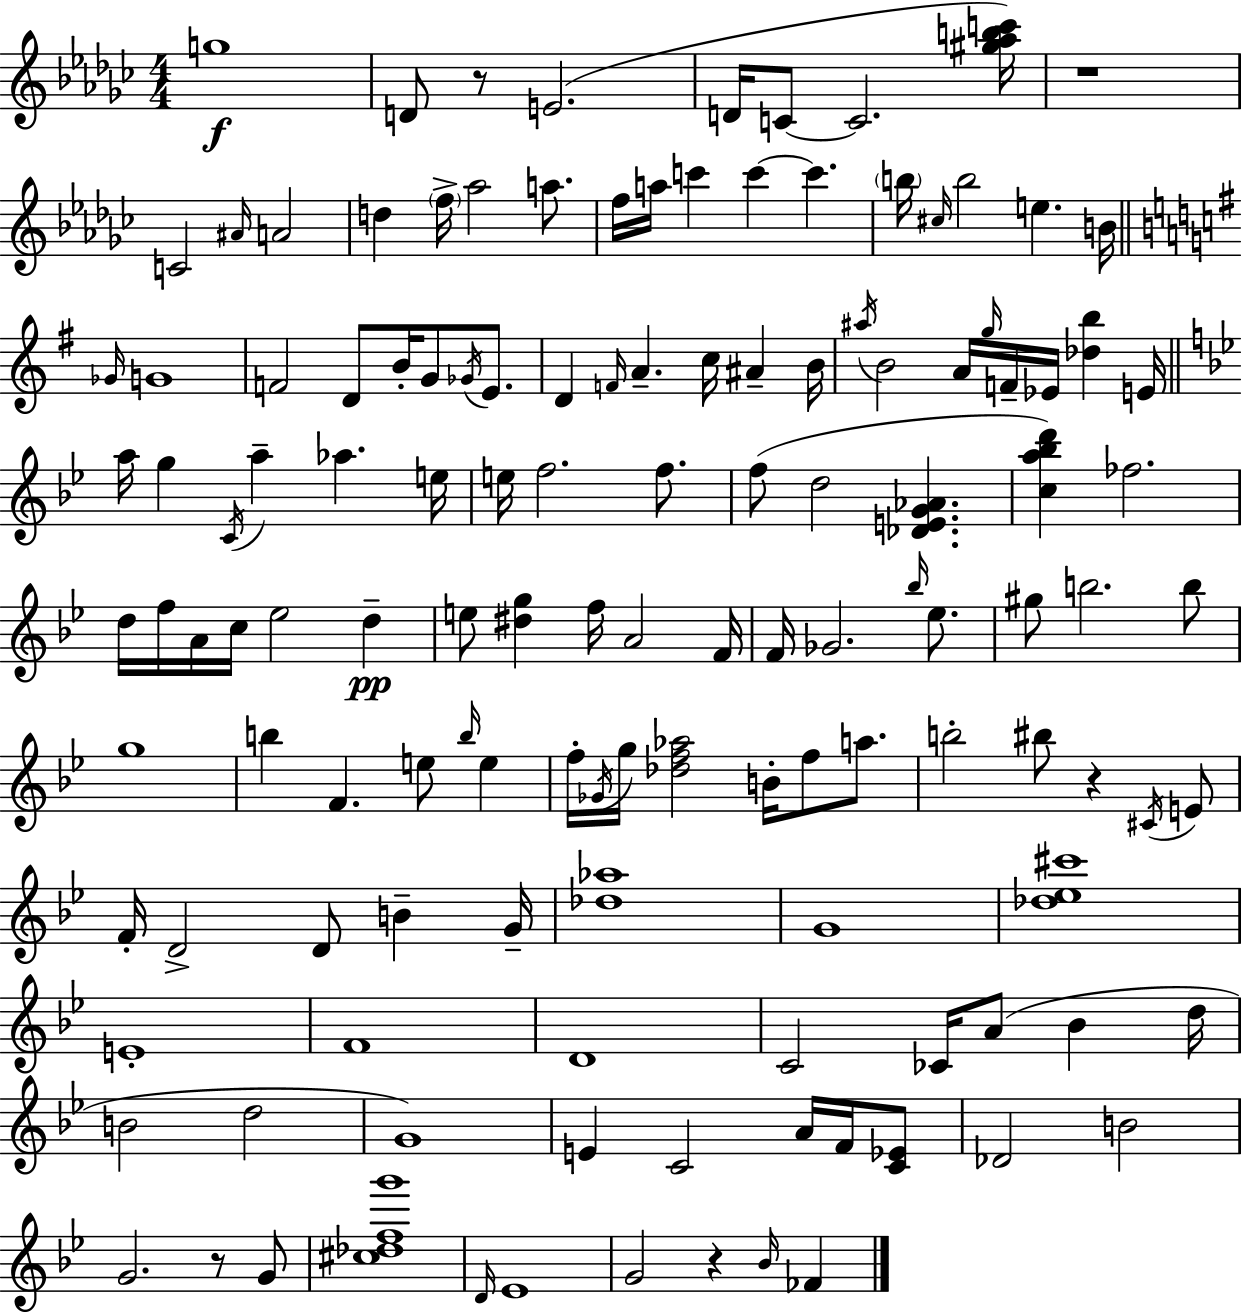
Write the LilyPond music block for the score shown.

{
  \clef treble
  \numericTimeSignature
  \time 4/4
  \key ees \minor
  g''1\f | d'8 r8 e'2.( | d'16 c'8~ c'2. <gis'' aes'' b'' c'''>16) | r1 | \break c'2 \grace { ais'16 } a'2 | d''4 \parenthesize f''16-> aes''2 a''8. | f''16 a''16 c'''4 c'''4~ c'''4. | \parenthesize b''16 \grace { cis''16 } b''2 e''4. b'16 | \break \bar "||" \break \key g \major \grace { ges'16 } g'1 | f'2 d'8 b'16-. g'8 \acciaccatura { ges'16 } e'8. | d'4 \grace { f'16 } a'4.-- c''16 ais'4-- b'16 | \acciaccatura { ais''16 } b'2 a'16 \grace { g''16 } f'16-- ees'16 <des'' b''>4 e'16 | \break \bar "||" \break \key bes \major a''16 g''4 \acciaccatura { c'16 } a''4-- aes''4. e''16 | e''16 f''2. f''8. | f''8( d''2 <des' e' g' aes'>4. | <c'' a'' bes'' d'''>4) fes''2. | \break d''16 f''16 a'16 c''16 ees''2 d''4--\pp | e''8 <dis'' g''>4 f''16 a'2 f'16 | f'16 ges'2. \grace { bes''16 } ees''8. | gis''8 b''2. b''8 | \break g''1 | b''4 f'4. e''8 \grace { b''16 } e''4 | f''16-. \acciaccatura { ges'16 } g''16 <des'' f'' aes''>2 b'16-. f''8 a''8. | b''2-. bis''8 r4 \acciaccatura { cis'16 } e'8 | \break f'16-. d'2-> d'8 b'4-- g'16-- | <des'' aes''>1 | g'1 | <des'' ees'' cis'''>1 | \break e'1-. | f'1 | d'1 | c'2 ces'16 a'8( bes'4 d''16 | \break b'2 d''2 | g'1) | e'4 c'2 a'16 f'16 <c' ees'>8 | des'2 b'2 | \break g'2. r8 g'8 | <cis'' des'' f'' g'''>1 | \grace { d'16 } ees'1 | g'2 r4 \grace { bes'16 } fes'4 | \break \bar "|."
}